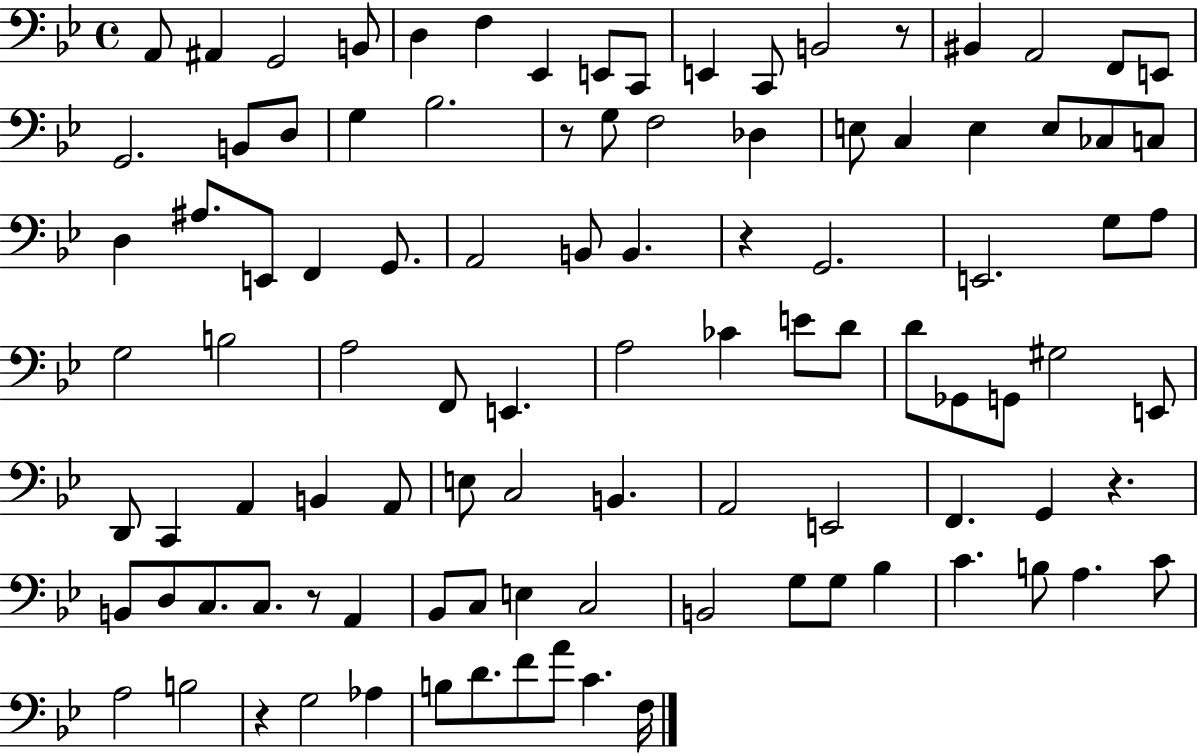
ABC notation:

X:1
T:
M:C
L:1/8
K:Bb clef=bass
A,, ^A,,2 G,,4 =B,, | D,2 F,2 E,,2 =E,, C,, | =E,,2 C,, =B,,4 z | ^B,,2 A,,4 F,, =E,, |
G,,6 =B,, D, | G,2 B,6 | z G, F,4 _D,2 | =E, C,2 =E,2 =E, _C, =C, |
D,2 ^A,3/2 =E,, F,,2 G,,3/2 | A,,4 =B,, =B,,3 | z2 G,,6 | =E,,6 G, A, |
G,4 =B,4 | A,4 F,, =E,,3 | A,4 _C2 =E D | D _G,, =G,, ^G,4 =E,, |
D,, C,,2 A,,2 =B,,2 A,, | =E, C,4 =B,,3 | A,,4 =E,,4 | F,,3 G,,2 z3 |
=B,, D, C,3/2 C,3/2 z A,,2 | B,, C, =E,2 C,4 | =B,,4 G, G, _B,2 | C3 =B, A,3 C |
A,4 =B,4 | z2 G,4 _A,2 | =B, D3/2 F A C3 F,/2 |]